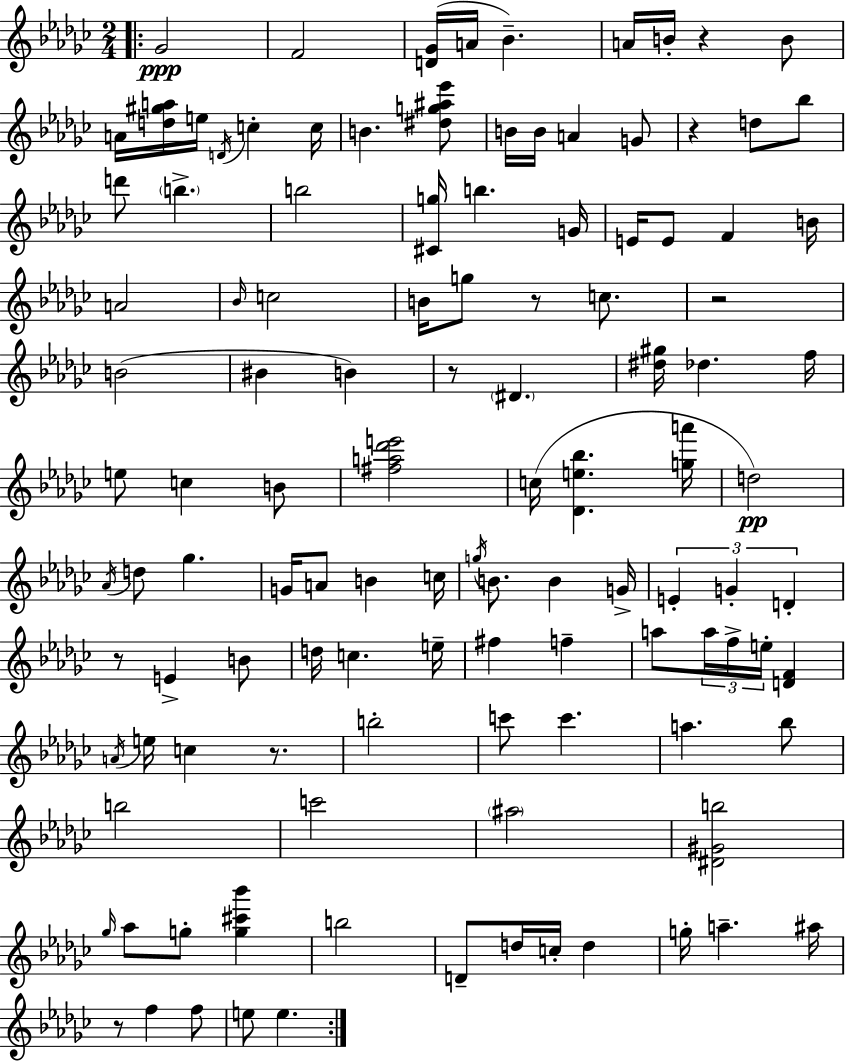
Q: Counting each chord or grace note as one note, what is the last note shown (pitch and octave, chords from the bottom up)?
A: E5